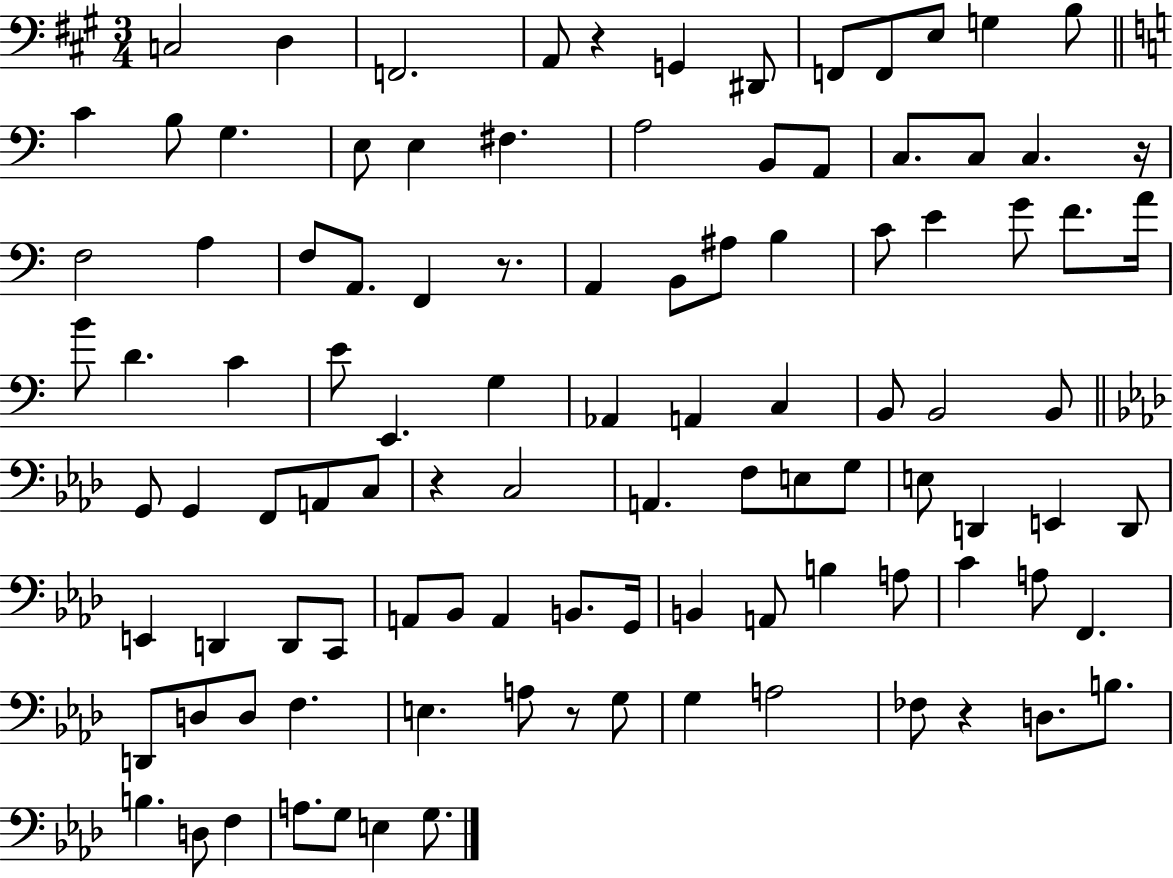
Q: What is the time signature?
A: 3/4